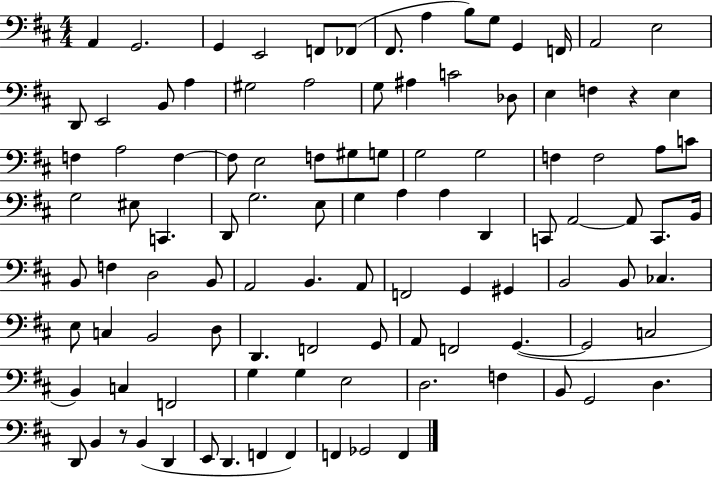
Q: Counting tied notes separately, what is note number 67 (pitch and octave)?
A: B2